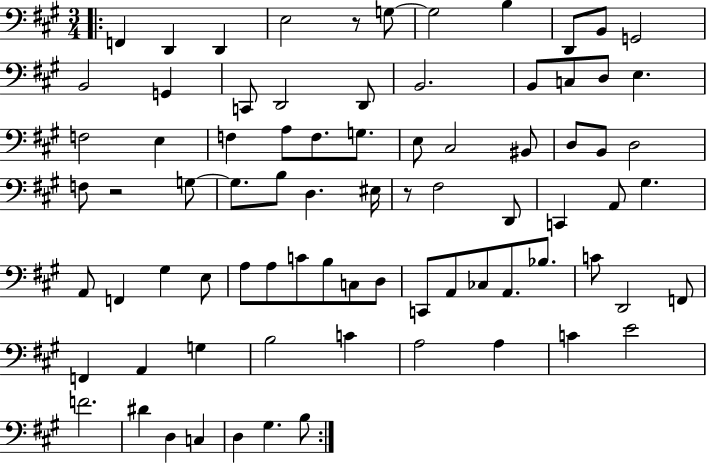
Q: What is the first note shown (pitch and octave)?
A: F2